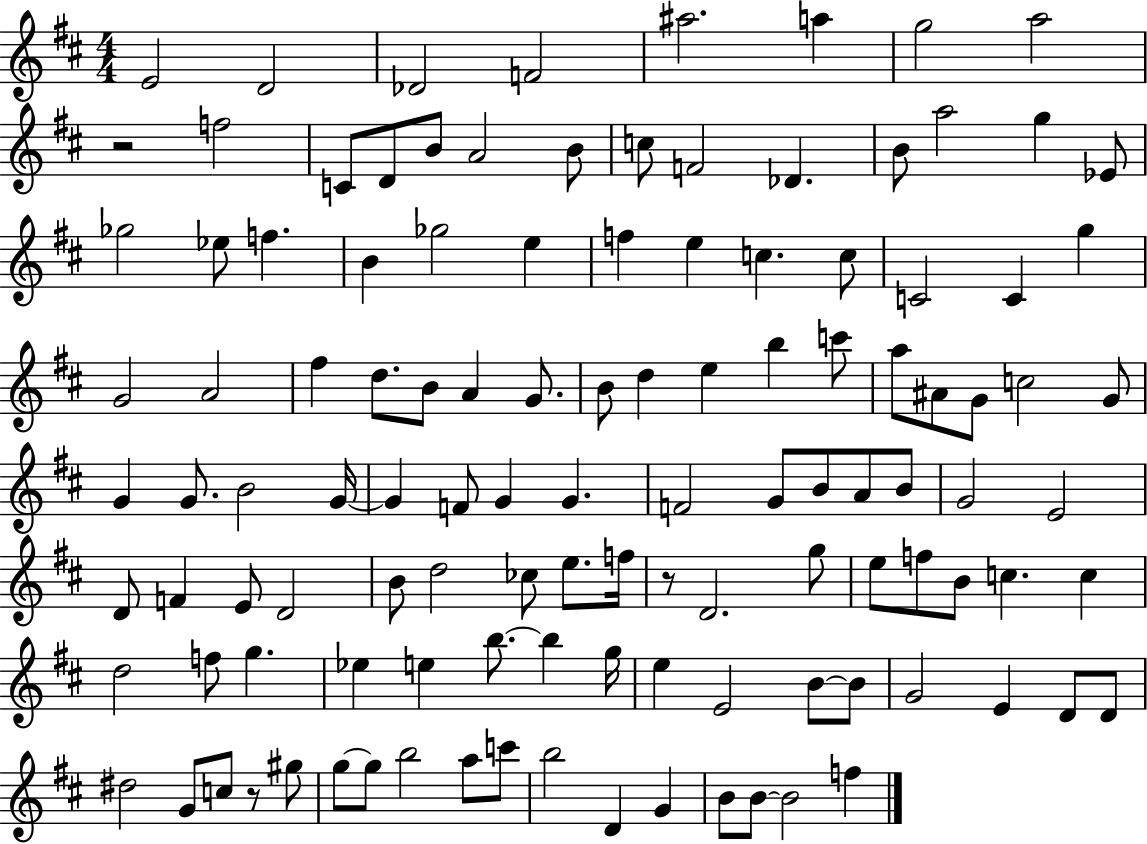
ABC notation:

X:1
T:
M:4/4
L:1/8
K:D
E4 D4 | _D4 =F4 | ^a6 =a2 | g4 a4 |
z4 =f4 | =C D B A4 B | =c =F4 _D3 | B a4 g2 _E |
_g4 _e =f3 | B2 _g4 e2 | =f2 e2 =c3 =c | =C4 =C2 g2 |
G4 A4 | f2 d3/2 B A2 G3/2 | B d2 e2 b2 =c' | a ^A G =c4 G |
G2 G3/2 B4 G/2- | G2 =F G2 G3 | =F4 G B A B | G4 E4 |
D =F2 E D4 | B d4 _c e3/2 =f/2 | z D6 g | e =f B =c3 =c2 |
d4 =f g3 | _e2 =e2 b3/2- b2 g/2 | e2 E4 B- B | G4 E2 D D |
^d4 G =c z ^g | g- g b4 a =c' | b4 D2 G2 | B B- B4 =f2 |]